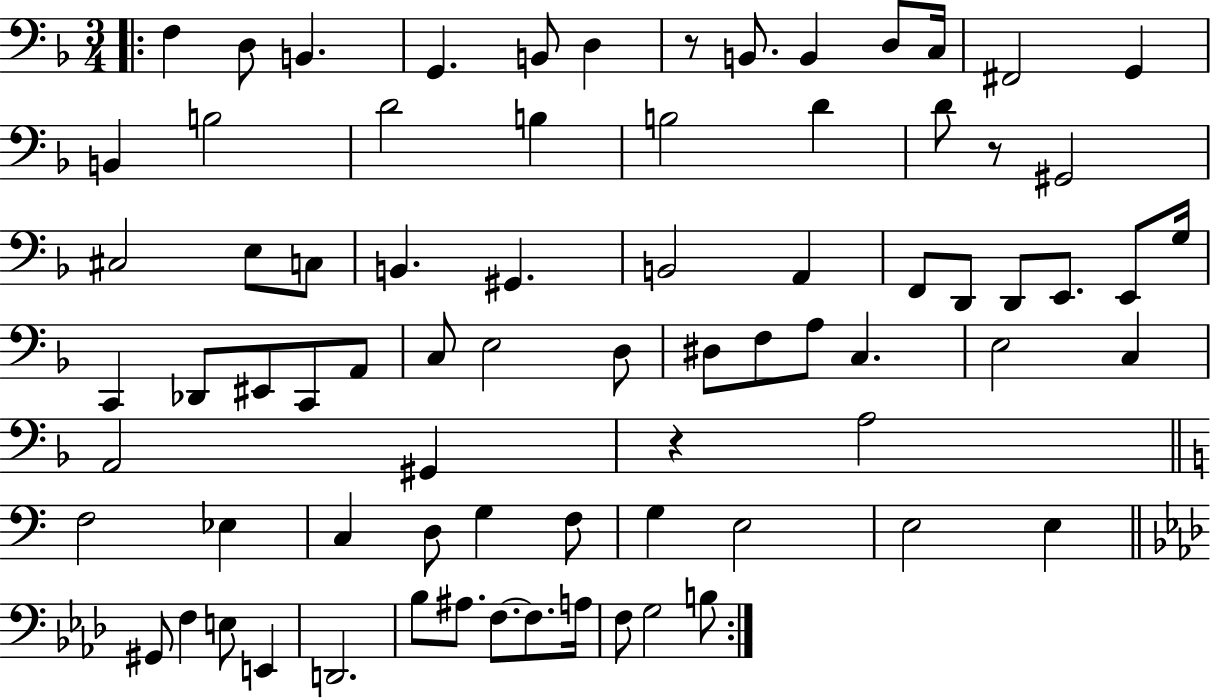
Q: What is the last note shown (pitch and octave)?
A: B3